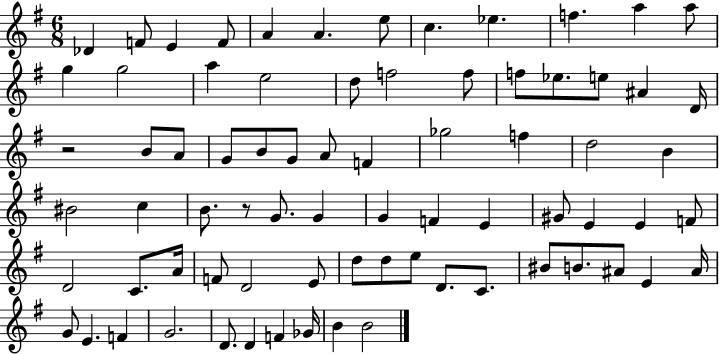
Db4/q F4/e E4/q F4/e A4/q A4/q. E5/e C5/q. Eb5/q. F5/q. A5/q A5/e G5/q G5/h A5/q E5/h D5/e F5/h F5/e F5/e Eb5/e. E5/e A#4/q D4/s R/h B4/e A4/e G4/e B4/e G4/e A4/e F4/q Gb5/h F5/q D5/h B4/q B#4/h C5/q B4/e. R/e G4/e. G4/q G4/q F4/q E4/q G#4/e E4/q E4/q F4/e D4/h C4/e. A4/s F4/e D4/h E4/e D5/e D5/e E5/e D4/e. C4/e. B#4/e B4/e. A#4/e E4/q A#4/s G4/e E4/q. F4/q G4/h. D4/e. D4/q F4/q Gb4/s B4/q B4/h